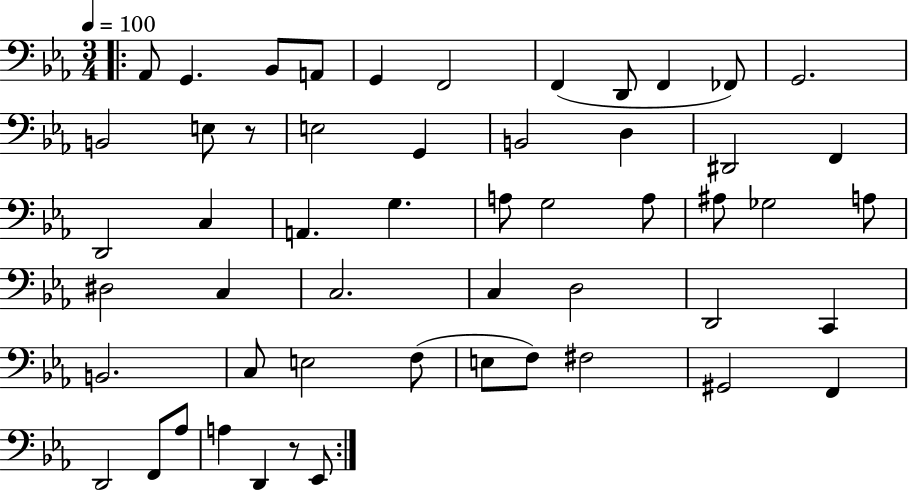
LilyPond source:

{
  \clef bass
  \numericTimeSignature
  \time 3/4
  \key ees \major
  \tempo 4 = 100
  \repeat volta 2 { \bar ".|:" aes,8 g,4. bes,8 a,8 | g,4 f,2 | f,4( d,8 f,4 fes,8) | g,2. | \break b,2 e8 r8 | e2 g,4 | b,2 d4 | dis,2 f,4 | \break d,2 c4 | a,4. g4. | a8 g2 a8 | ais8 ges2 a8 | \break dis2 c4 | c2. | c4 d2 | d,2 c,4 | \break b,2. | c8 e2 f8( | e8 f8) fis2 | gis,2 f,4 | \break d,2 f,8 aes8 | a4 d,4 r8 ees,8 | }
}